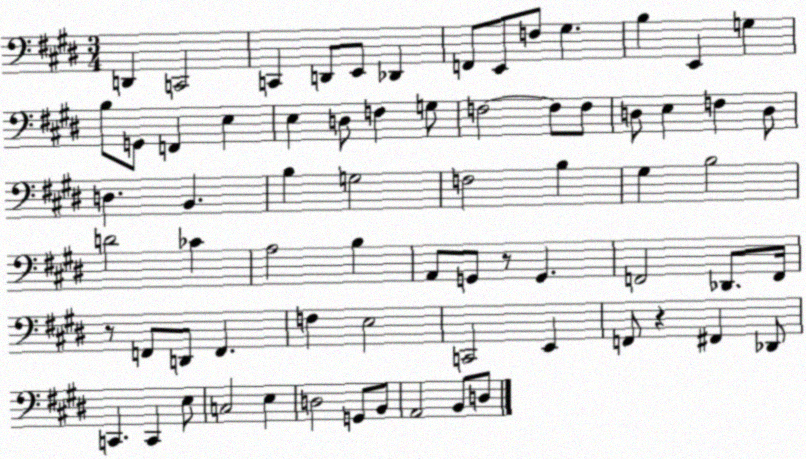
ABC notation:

X:1
T:
M:3/4
L:1/8
K:E clef=bass
=D,,2 =C,,4 | =C,,2 =D,, E,, _D,,2 | =F,, E,, =F, G,3 | B,2 E,,2 =G,2 |
B, =G,, =F,,2 E,2 | E,2 =D, =F,2 =G, | =F,4- =F, =F, | =D, E,2 =F,2 =D, |
=D,3 B,,3 | B,2 =G,4 | =F,4 B,2 | G,2 B,4 |
=D4 _C2 | A,4 B,2 | A,, =G,, z =G,,3 | =F,,4 _D,,3/2 =F,,/2 |
z =F,, =D,, =F,,3 | =F,2 E,4 | =C,,4 E,,2 | =F,, z2 ^F,,2 _D,, |
=C,,3 =C,,2 E, | =C,4 E,2 | =D,4 =G,, B,, | A,,4 B,, =D, |]